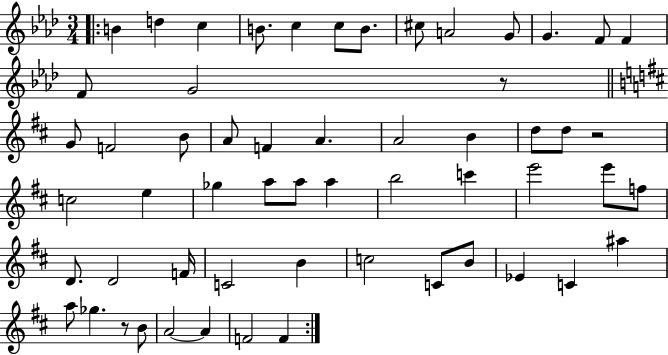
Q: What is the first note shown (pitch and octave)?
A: B4